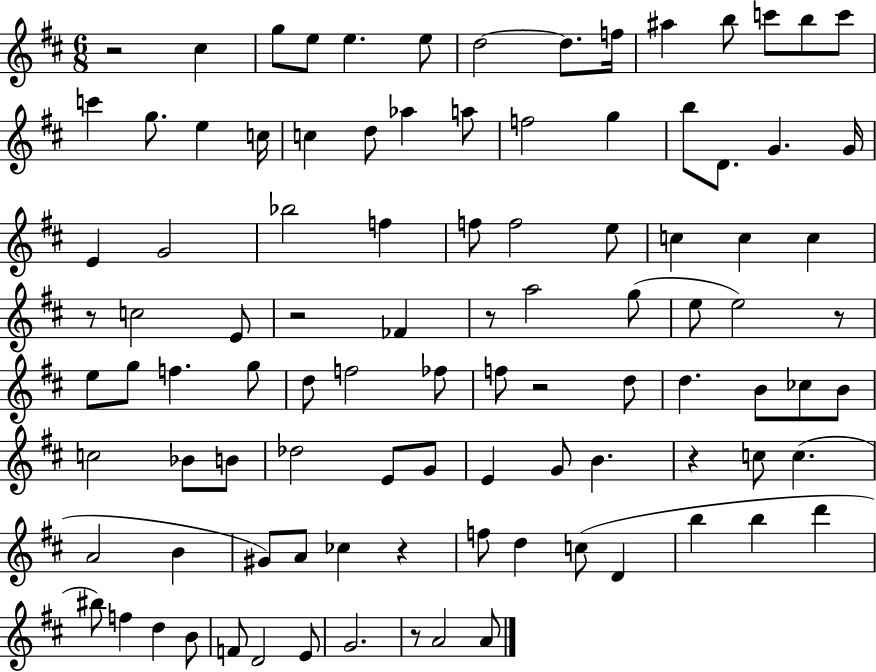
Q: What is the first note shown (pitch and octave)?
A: C#5